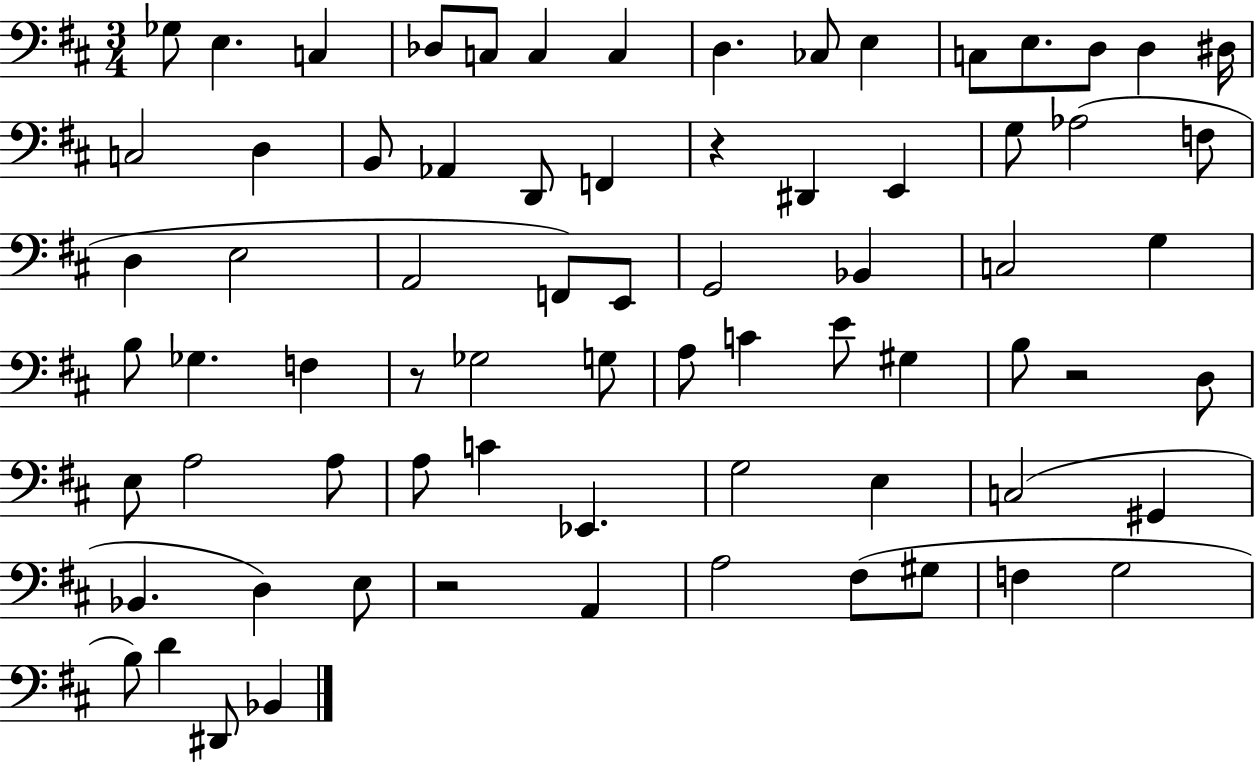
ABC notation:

X:1
T:
M:3/4
L:1/8
K:D clef=bass
_G, E,3 =C,2 | _D, =C, =C,2 =C,2 | D,3 _C, E,2 | =C, E,3/2 D, D,2 ^D,/2 |
=C,4 D,2 | B,, _A,,2 D,, =F,,2 | z2 ^D,,2 E,,2 | G, (_A,4 =F, |
D,2 E,4 | A,,4 =F,,) E,, | G,,4 _B,,2 | =C,4 G,2 |
B, _G,3 =F,2 | z _G,4 =G, | A, =C2 E ^G,2 | B, z4 D, |
E, A,4 A, | A, =C2 _E,,3 | G,4 E,2 | (=C,4 ^G,,2 |
_B,,3 D,2) E, | z4 A,,2 | A,4 (F, ^G, | =F,2 G,4 |
B,) D2 ^D,, _B,,2 |]